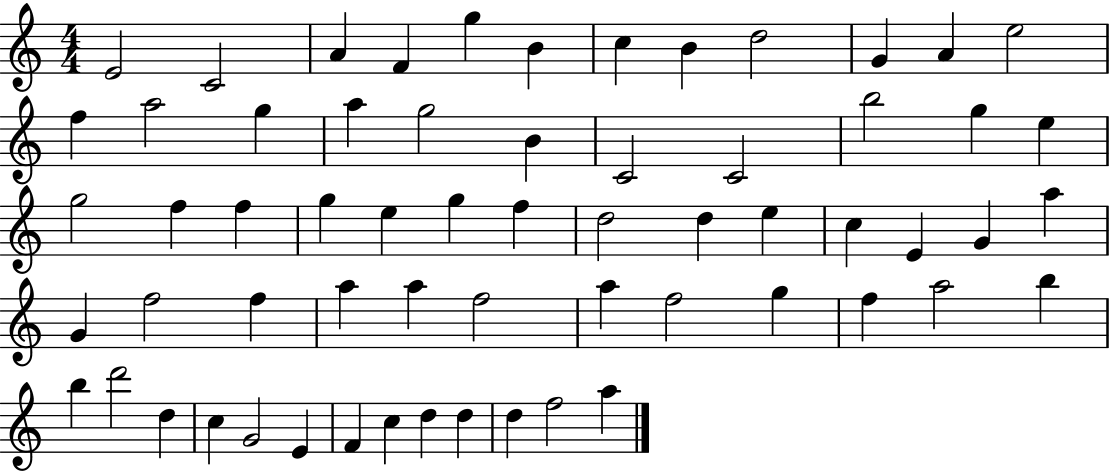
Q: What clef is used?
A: treble